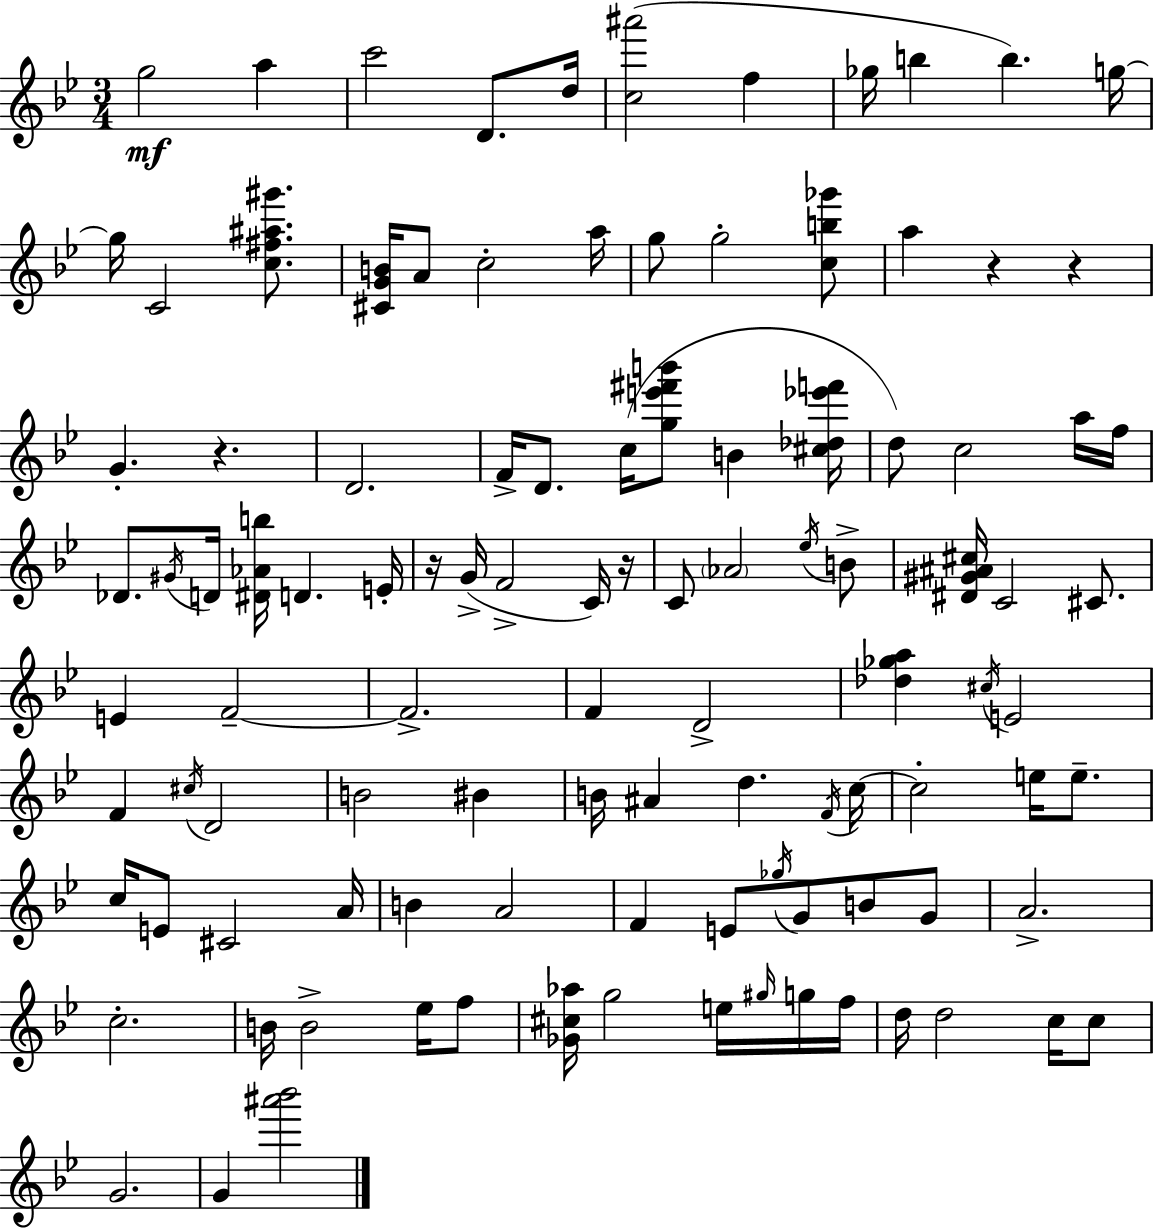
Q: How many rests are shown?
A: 5